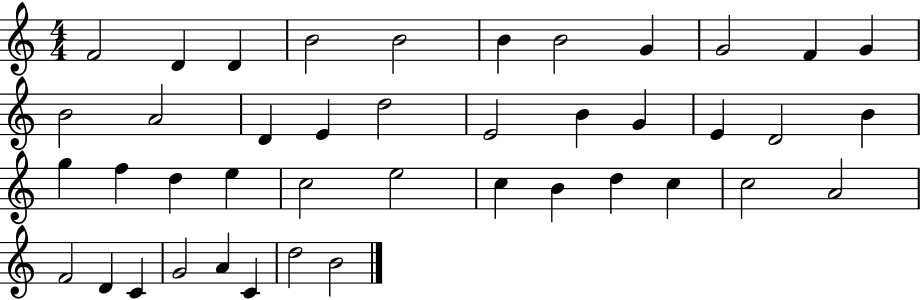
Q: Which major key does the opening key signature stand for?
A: C major